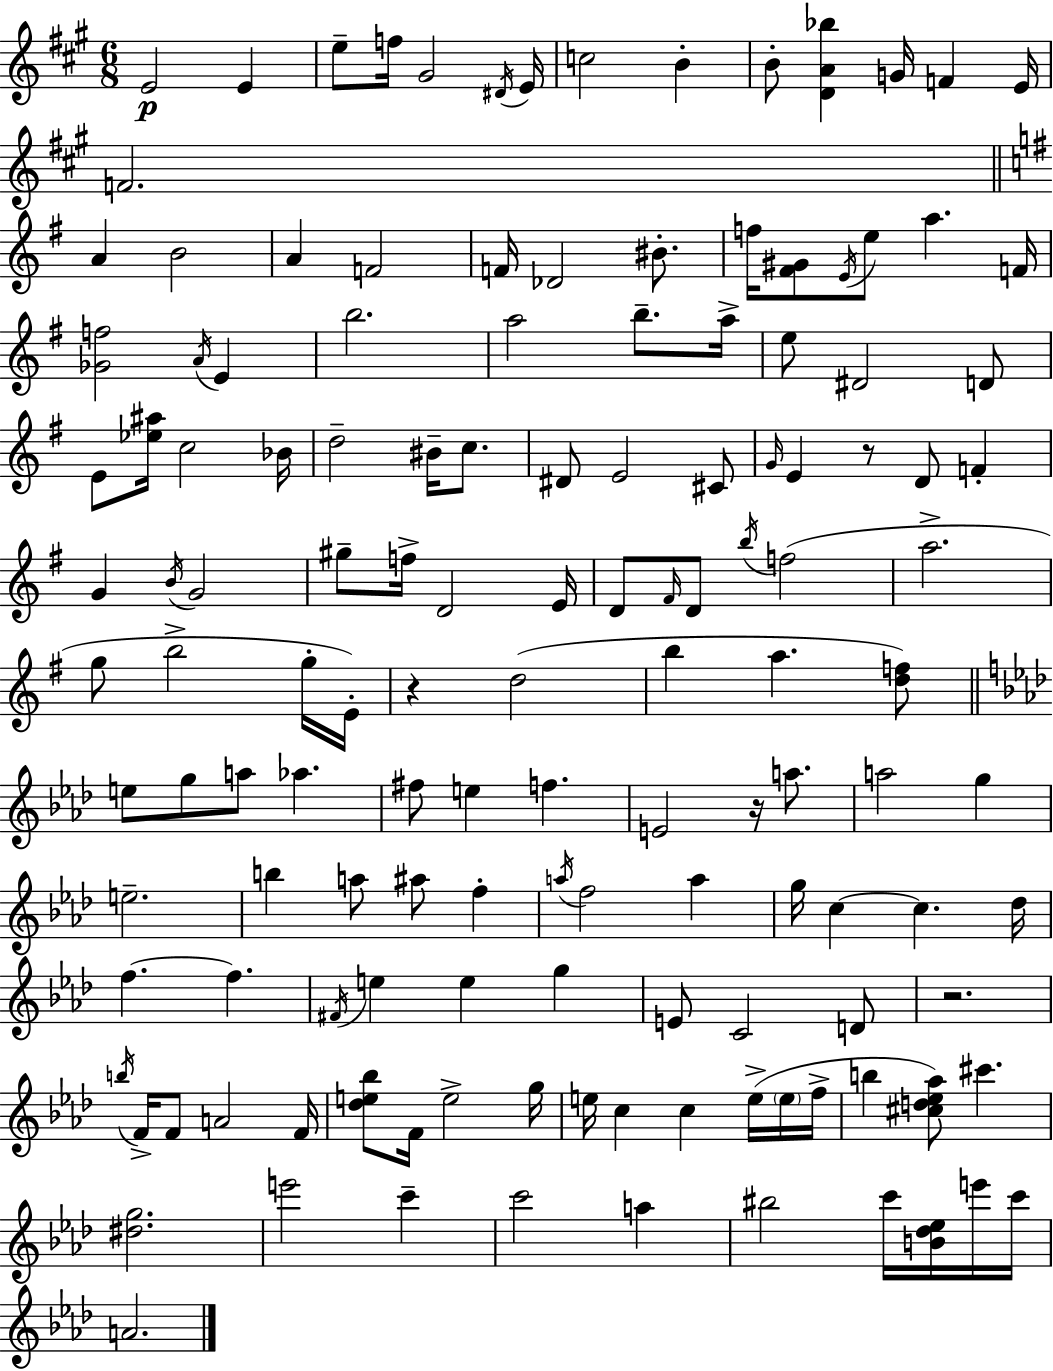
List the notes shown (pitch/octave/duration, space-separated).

E4/h E4/q E5/e F5/s G#4/h {D#4/s} E4/s C5/h B4/q B4/e [D4,A4,Bb5]/q G4/s F4/q E4/s F4/h. A4/q B4/h A4/q F4/h F4/s Db4/h B#4/e. F5/s [F#4,G#4]/e {E4/s} E5/e A5/q. F4/s [Gb4,F5]/h {A4/s} E4/q B5/h. A5/h B5/e. A5/s E5/e D#4/h D4/e E4/e [Eb5,A#5]/s C5/h Bb4/s D5/h B#4/s C5/e. D#4/e E4/h C#4/e {G4/s} E4/q R/e D4/e F4/q G4/q {B4/s} G4/h G#5/e F5/s D4/h E4/s D4/e {F#4/s} D4/e {B5/s} F5/h A5/h. G5/e B5/h G5/s E4/s R/q D5/h B5/q A5/q. [D5,F5]/e E5/e G5/e A5/e Ab5/q. F#5/e E5/q F5/q. E4/h R/s A5/e. A5/h G5/q E5/h. B5/q A5/e A#5/e F5/q {A5/s} F5/h A5/q G5/s C5/q C5/q. Db5/s F5/q. F5/q. {F#4/s} E5/q E5/q G5/q E4/e C4/h D4/e R/h. {B5/s} F4/s F4/e A4/h F4/s [Db5,E5,Bb5]/e F4/s E5/h G5/s E5/s C5/q C5/q E5/s E5/s F5/s B5/q [C#5,D5,Eb5,Ab5]/e C#6/q. [D#5,G5]/h. E6/h C6/q C6/h A5/q B#5/h C6/s [B4,Db5,Eb5]/s E6/s C6/s A4/h.